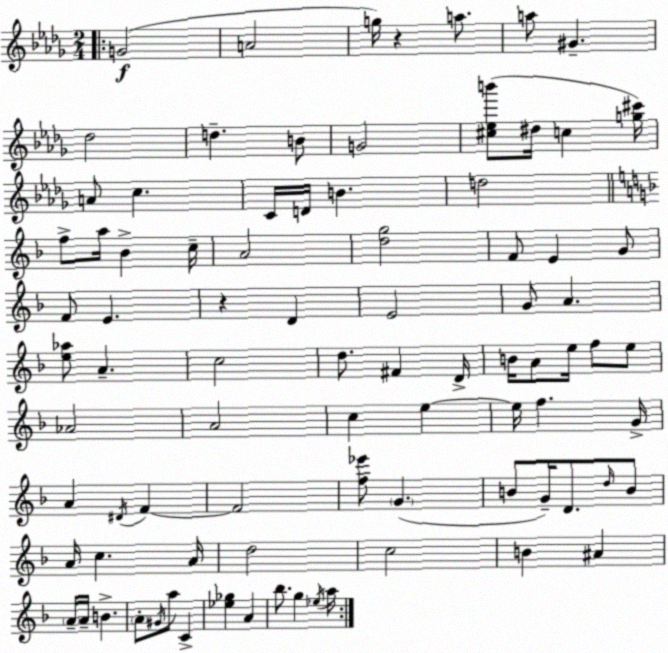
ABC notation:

X:1
T:
M:2/4
L:1/8
K:Bbm
|: (!f!=G4 | =A4 | =g/2) z2 =a3/2 | =a !tenuto!^G3 |
d4 | !tenuto!=d3 =B | =G4 | ([^ce=b'] ^d/2 =c2 [=g^c']/2) |
=A c3 | C/2 =D/2 =B3 | =d4 ||
K:Dm
!accent!f a/2 !accent!B2 !tenuto!c/2 | A4 | [dg]4 | F E2 G |
F E3 | z2 D2 | E4 | G A3 |
[e_a] !tenuto!=A3 | c4 | d3/2 ^F2 !accent!D/2 | =B/2 A e/2 f e |
_A4 | A4 | c2 e2- | e/2 f3 !accent!G/2 |
A2 {/^D/2} F2- | F4 | [f_e'] (G3 | =B !tenuto!G/2) D3/2 {d/2} =B |
A/2 c3 A/2 | d4 | c4 | =B2 ^A2 |
!tenuto!A/2 !tenuto!A/2 !accent!=B3 | .A {/^G/2} a !accent!C2 | [_e_g]2 A2 | b3/2 g2 {/_e/2} a/2 :|